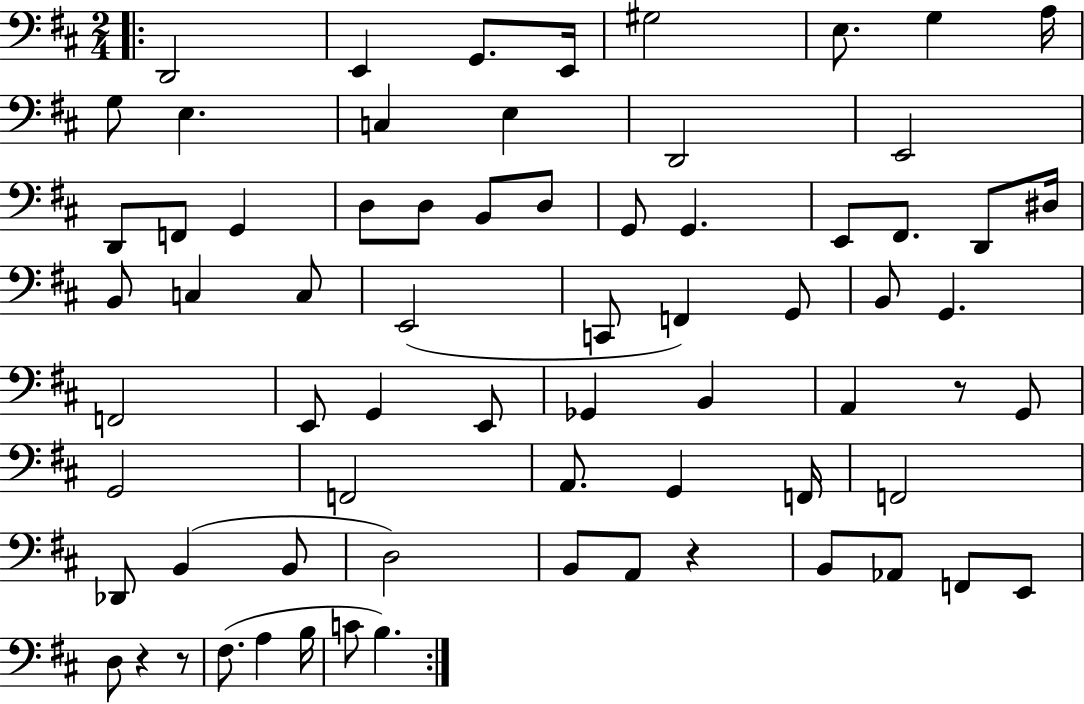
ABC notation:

X:1
T:
M:2/4
L:1/8
K:D clef=bass
|: D,,4 | E,,2 G,,3/2 E,,/2 | ^G,4 | E,3/2 G,2 A,/2 |
G, E,3 | =C,2 E,2 | D,,4 | E,,4 |
D,, =F,, G,,2 | D, D, B,, D, | G,, G,,3 | E,, F,,3/2 D,, ^D,/2 |
B,, =C,2 =C, | (E,,4 | =C,, =F,,2) G,, | B,, G,,3 |
=F,,4 | E,, G,,2 E,, | _G,,2 B,,2 | A,,2 z G,, |
G,,4 | =F,,4 | A,,3/2 G,,2 =F,,/2 | =F,,4 |
_D,, (B,,2 B,, | D,4) | B,, A,, z2 | B,, _A,, =F,, E,, |
D, z2 z | (F,3/2 A,2 B,/2 | =C B,3) :|